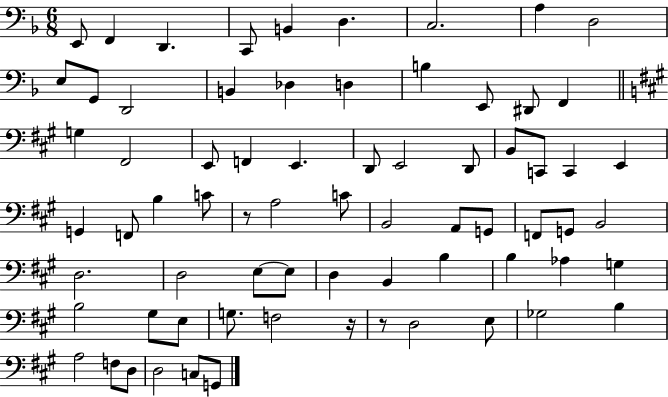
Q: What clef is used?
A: bass